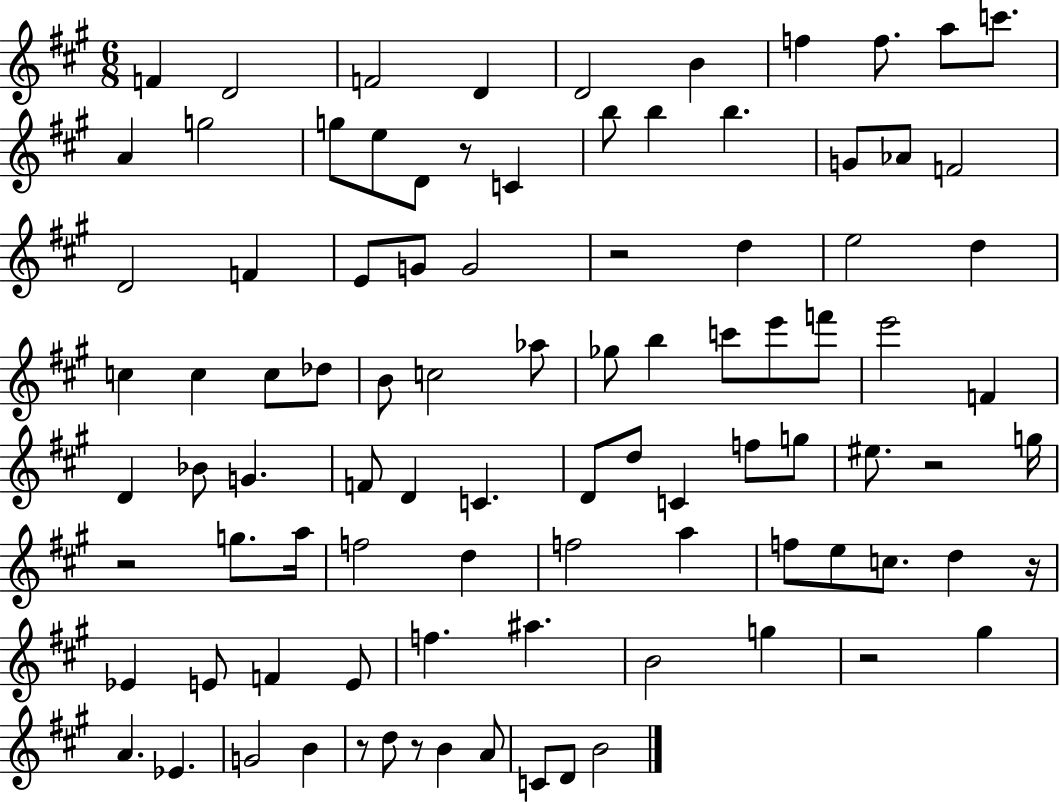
{
  \clef treble
  \numericTimeSignature
  \time 6/8
  \key a \major
  f'4 d'2 | f'2 d'4 | d'2 b'4 | f''4 f''8. a''8 c'''8. | \break a'4 g''2 | g''8 e''8 d'8 r8 c'4 | b''8 b''4 b''4. | g'8 aes'8 f'2 | \break d'2 f'4 | e'8 g'8 g'2 | r2 d''4 | e''2 d''4 | \break c''4 c''4 c''8 des''8 | b'8 c''2 aes''8 | ges''8 b''4 c'''8 e'''8 f'''8 | e'''2 f'4 | \break d'4 bes'8 g'4. | f'8 d'4 c'4. | d'8 d''8 c'4 f''8 g''8 | eis''8. r2 g''16 | \break r2 g''8. a''16 | f''2 d''4 | f''2 a''4 | f''8 e''8 c''8. d''4 r16 | \break ees'4 e'8 f'4 e'8 | f''4. ais''4. | b'2 g''4 | r2 gis''4 | \break a'4. ees'4. | g'2 b'4 | r8 d''8 r8 b'4 a'8 | c'8 d'8 b'2 | \break \bar "|."
}